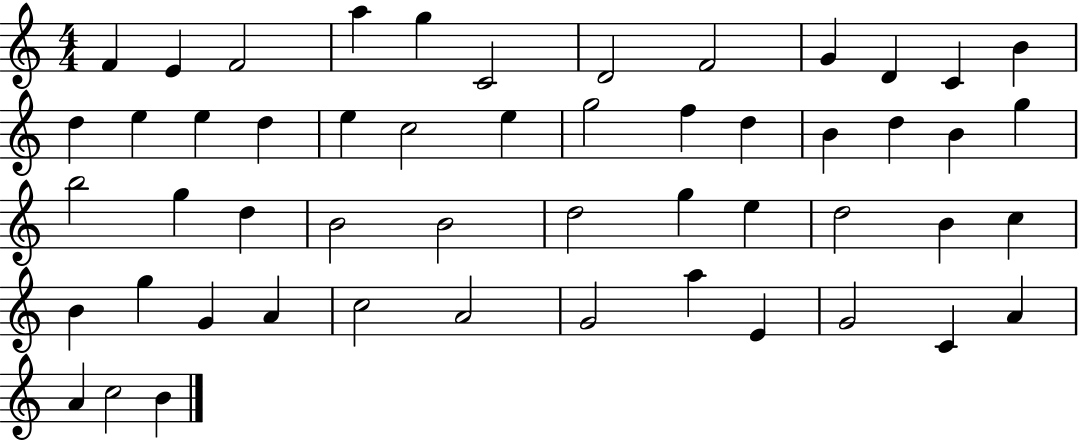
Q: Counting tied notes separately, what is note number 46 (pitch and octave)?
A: E4